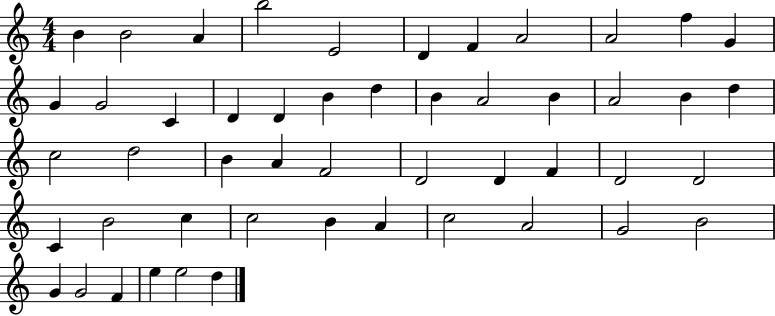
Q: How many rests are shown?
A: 0